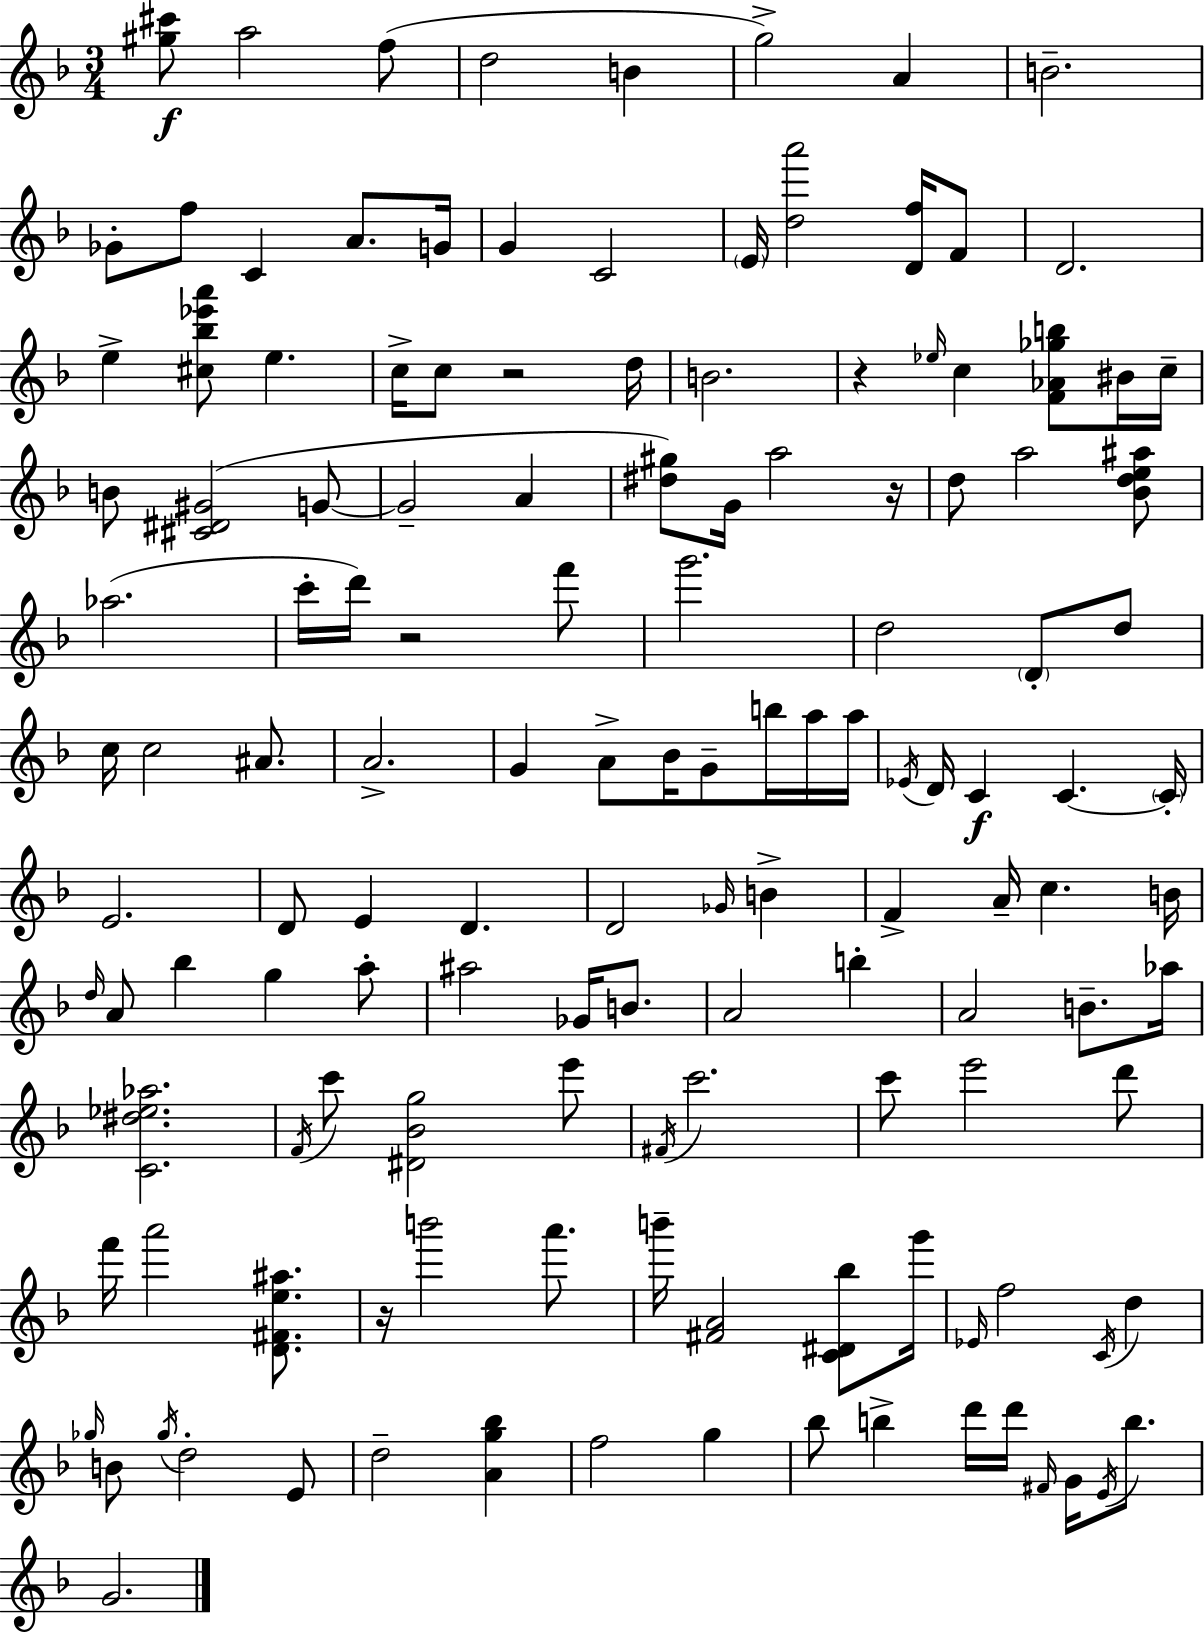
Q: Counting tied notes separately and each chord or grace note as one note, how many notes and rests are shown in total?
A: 137